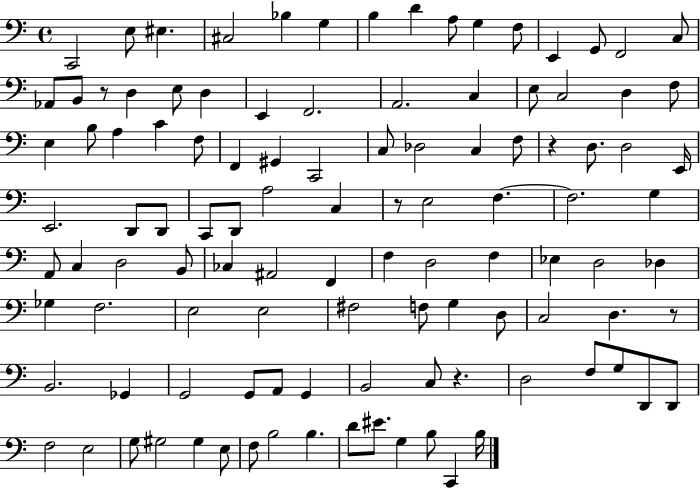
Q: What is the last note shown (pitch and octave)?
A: B3